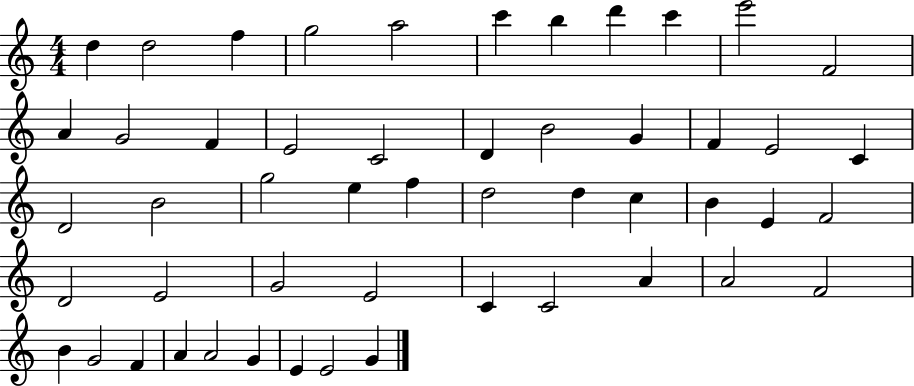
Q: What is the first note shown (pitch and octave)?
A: D5